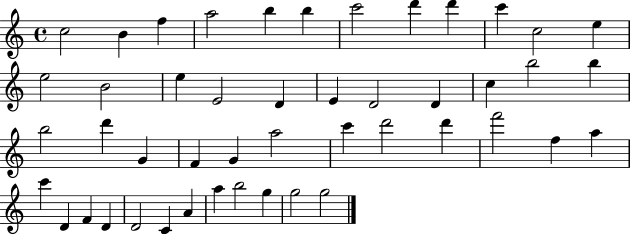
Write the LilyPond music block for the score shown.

{
  \clef treble
  \time 4/4
  \defaultTimeSignature
  \key c \major
  c''2 b'4 f''4 | a''2 b''4 b''4 | c'''2 d'''4 d'''4 | c'''4 c''2 e''4 | \break e''2 b'2 | e''4 e'2 d'4 | e'4 d'2 d'4 | c''4 b''2 b''4 | \break b''2 d'''4 g'4 | f'4 g'4 a''2 | c'''4 d'''2 d'''4 | f'''2 f''4 a''4 | \break c'''4 d'4 f'4 d'4 | d'2 c'4 a'4 | a''4 b''2 g''4 | g''2 g''2 | \break \bar "|."
}